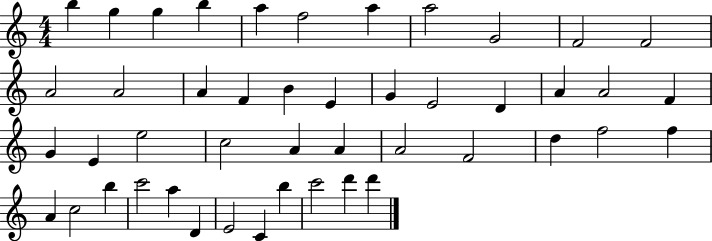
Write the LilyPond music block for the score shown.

{
  \clef treble
  \numericTimeSignature
  \time 4/4
  \key c \major
  b''4 g''4 g''4 b''4 | a''4 f''2 a''4 | a''2 g'2 | f'2 f'2 | \break a'2 a'2 | a'4 f'4 b'4 e'4 | g'4 e'2 d'4 | a'4 a'2 f'4 | \break g'4 e'4 e''2 | c''2 a'4 a'4 | a'2 f'2 | d''4 f''2 f''4 | \break a'4 c''2 b''4 | c'''2 a''4 d'4 | e'2 c'4 b''4 | c'''2 d'''4 d'''4 | \break \bar "|."
}